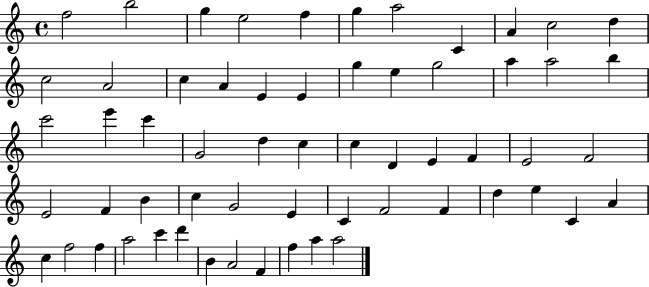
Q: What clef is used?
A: treble